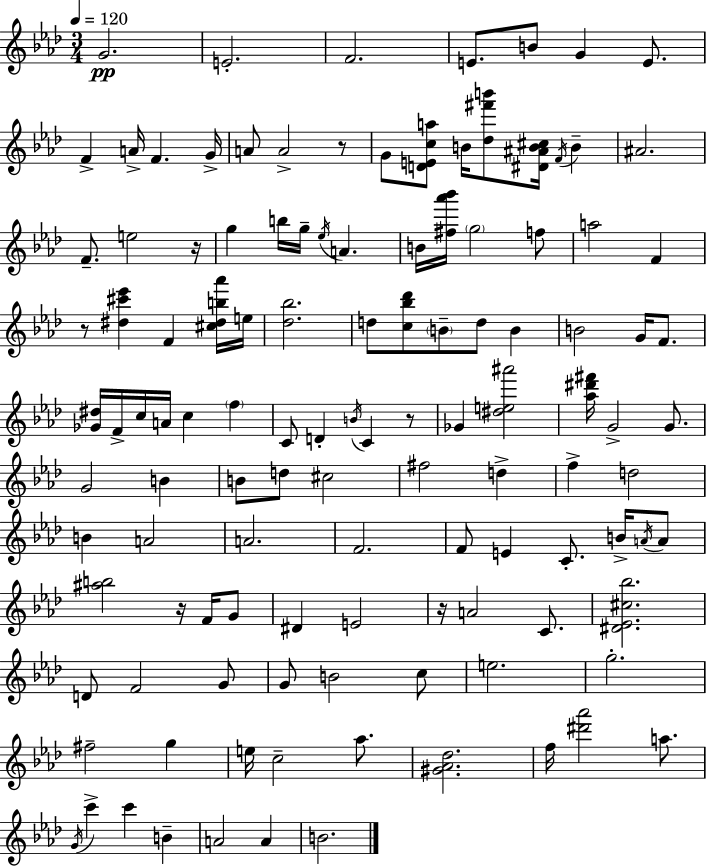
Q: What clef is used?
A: treble